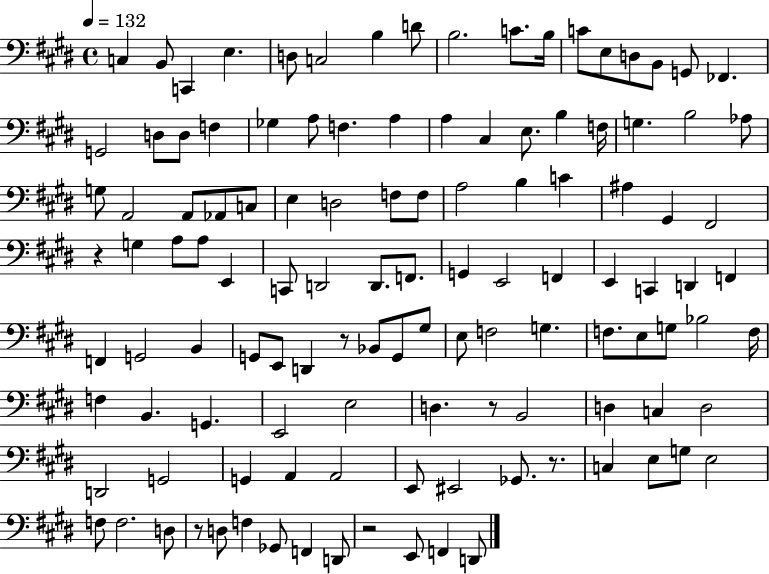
X:1
T:
M:C
L:1/8
Q:1/4=132
K:E clef=bass
=C,2 B,, =C,,2 E,3 | =D, =C,4 B,2 =D | B,6 =C3/2 B,/2 | =C E, =D, B,, =G,, _F,,3 |
=G,,4 =D, =D, =F,2 | _G,2 A, =F,3 A,2 | A,2 C,2 E,3/2 B,2 =F,/2 | =G,3 B,4 _A, |
=G, A,,4 A,, _A,, =C, | E,2 =D,4 =F, =F, | A,4 B,2 =C2 | ^A,2 G,,2 F,,4 |
z2 =G,2 A, A, E,,2 | =C,, =D,,4 =D,,3/2 =F,,3/2 | =G,,2 E,,4 =F,,2 | E,,2 =C,,2 =D,,2 =F,,2 |
=F,,2 =G,,4 B,,2 | =G,, E,, =D,,2 z _B,, =G,, ^G, | E, =F,4 =G,3 | =F,3/2 E, =G, _B,4 =F,/2 |
=F,2 B,,3 =G,,3 | E,,4 E,4 | =D,3 z B,,4 | =D,2 =C,2 =D,4 |
=D,,4 =G,,4 | =G,,2 A,,2 A,,4 | E,, ^E,,4 _G,,3/2 z3/2 | =C,2 E, =G, E,4 |
=F, =F,6 =D, | z =D, =F,2 _G,, =F,,2 =D,, | z4 E,, =F,,2 =D,, |]